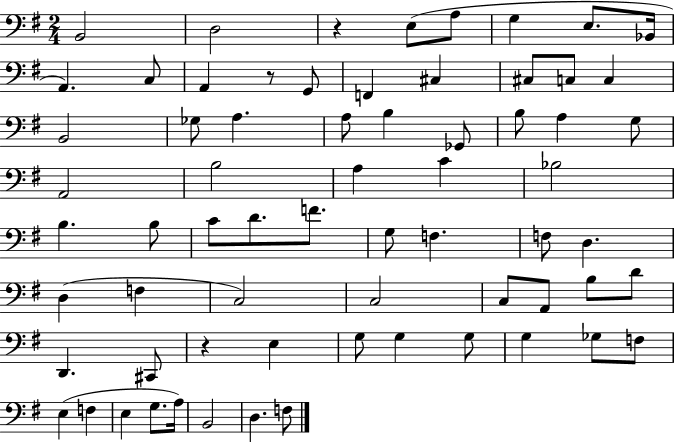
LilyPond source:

{
  \clef bass
  \numericTimeSignature
  \time 2/4
  \key g \major
  b,2 | d2 | r4 e8( a8 | g4 e8. bes,16 | \break a,4.) c8 | a,4 r8 g,8 | f,4 cis4 | cis8 c8 c4 | \break b,2 | ges8 a4. | a8 b4 ges,8 | b8 a4 g8 | \break a,2 | b2 | a4 c'4 | bes2 | \break b4. b8 | c'8 d'8. f'8. | g8 f4. | f8 d4. | \break d4( f4 | c2) | c2 | c8 a,8 b8 d'8 | \break d,4. cis,8 | r4 e4 | g8 g4 g8 | g4 ges8 f8 | \break e4( f4 | e4 g8. a16) | b,2 | d4. f8 | \break \bar "|."
}